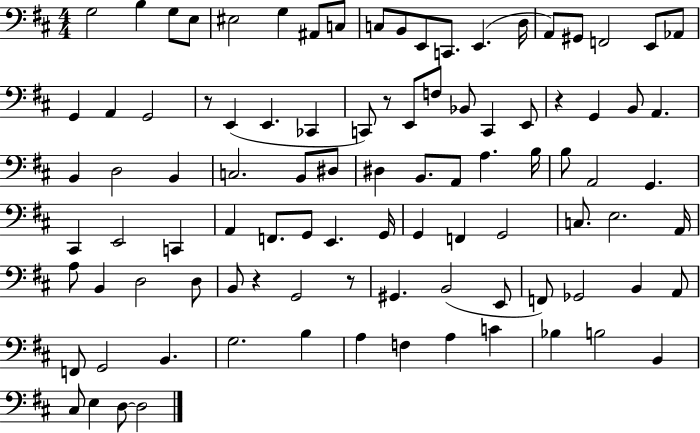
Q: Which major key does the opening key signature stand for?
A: D major